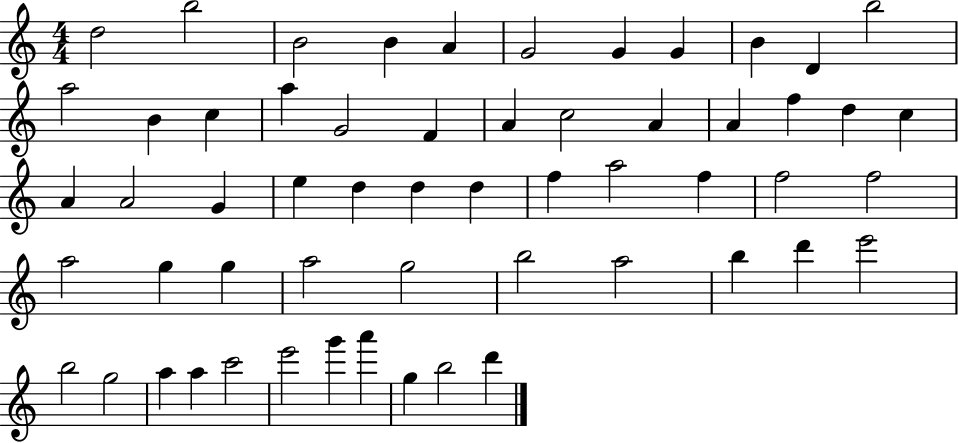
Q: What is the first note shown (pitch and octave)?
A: D5